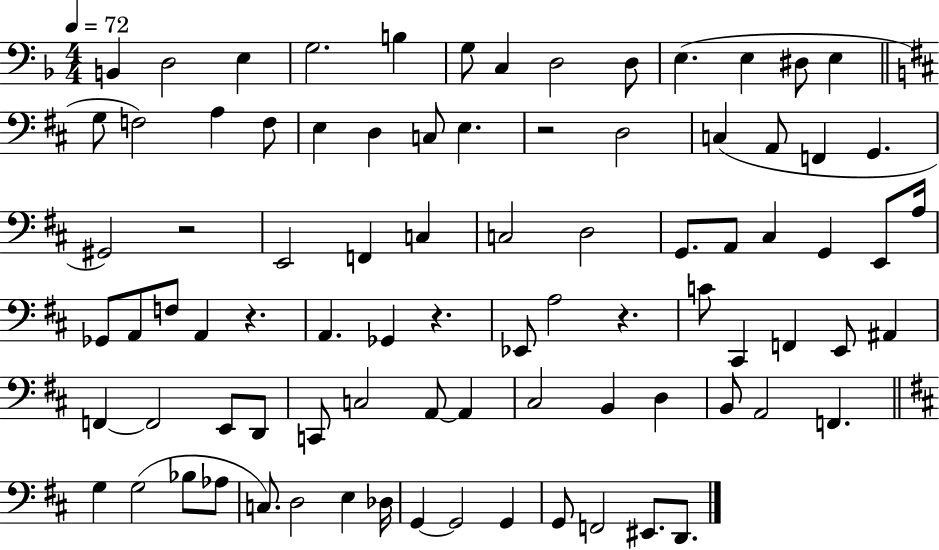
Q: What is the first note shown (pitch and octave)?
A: B2